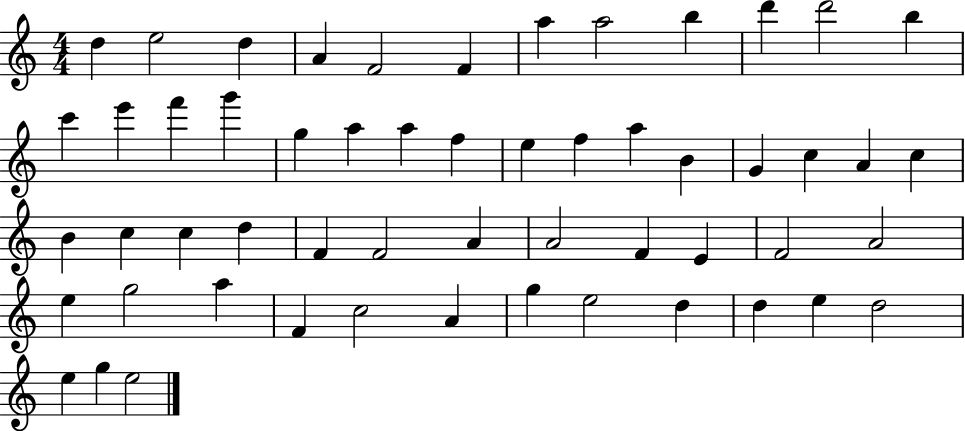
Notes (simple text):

D5/q E5/h D5/q A4/q F4/h F4/q A5/q A5/h B5/q D6/q D6/h B5/q C6/q E6/q F6/q G6/q G5/q A5/q A5/q F5/q E5/q F5/q A5/q B4/q G4/q C5/q A4/q C5/q B4/q C5/q C5/q D5/q F4/q F4/h A4/q A4/h F4/q E4/q F4/h A4/h E5/q G5/h A5/q F4/q C5/h A4/q G5/q E5/h D5/q D5/q E5/q D5/h E5/q G5/q E5/h